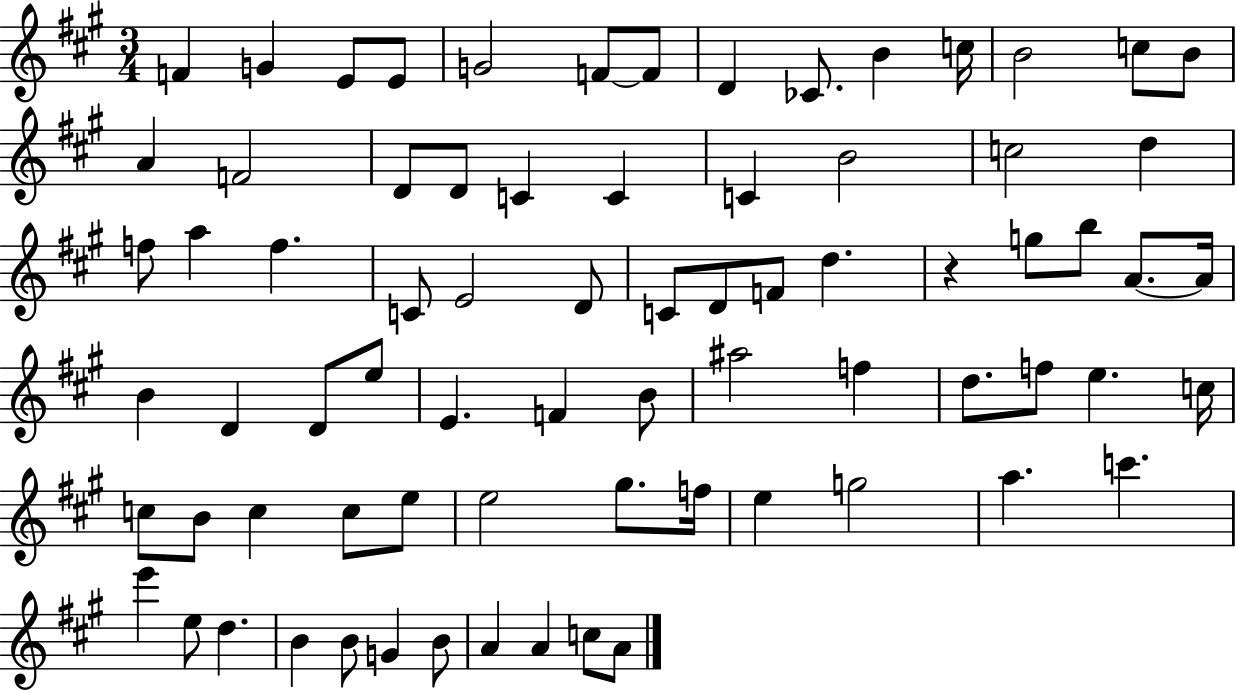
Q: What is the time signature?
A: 3/4